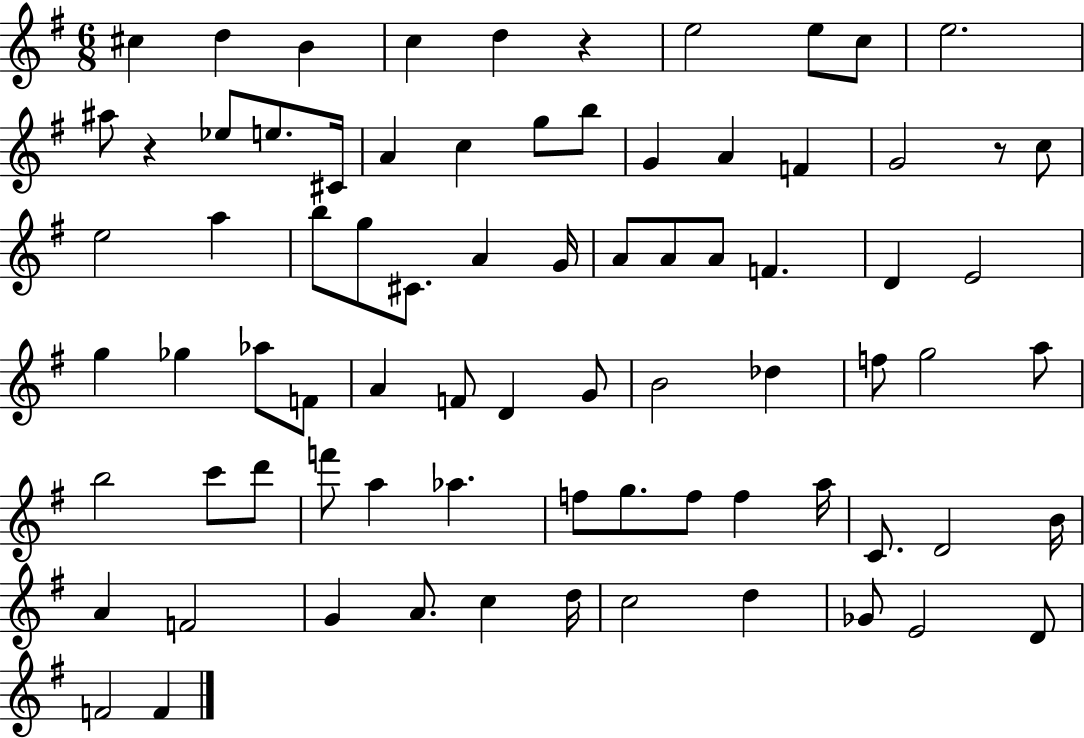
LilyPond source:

{
  \clef treble
  \numericTimeSignature
  \time 6/8
  \key g \major
  cis''4 d''4 b'4 | c''4 d''4 r4 | e''2 e''8 c''8 | e''2. | \break ais''8 r4 ees''8 e''8. cis'16 | a'4 c''4 g''8 b''8 | g'4 a'4 f'4 | g'2 r8 c''8 | \break e''2 a''4 | b''8 g''8 cis'8. a'4 g'16 | a'8 a'8 a'8 f'4. | d'4 e'2 | \break g''4 ges''4 aes''8 f'8 | a'4 f'8 d'4 g'8 | b'2 des''4 | f''8 g''2 a''8 | \break b''2 c'''8 d'''8 | f'''8 a''4 aes''4. | f''8 g''8. f''8 f''4 a''16 | c'8. d'2 b'16 | \break a'4 f'2 | g'4 a'8. c''4 d''16 | c''2 d''4 | ges'8 e'2 d'8 | \break f'2 f'4 | \bar "|."
}